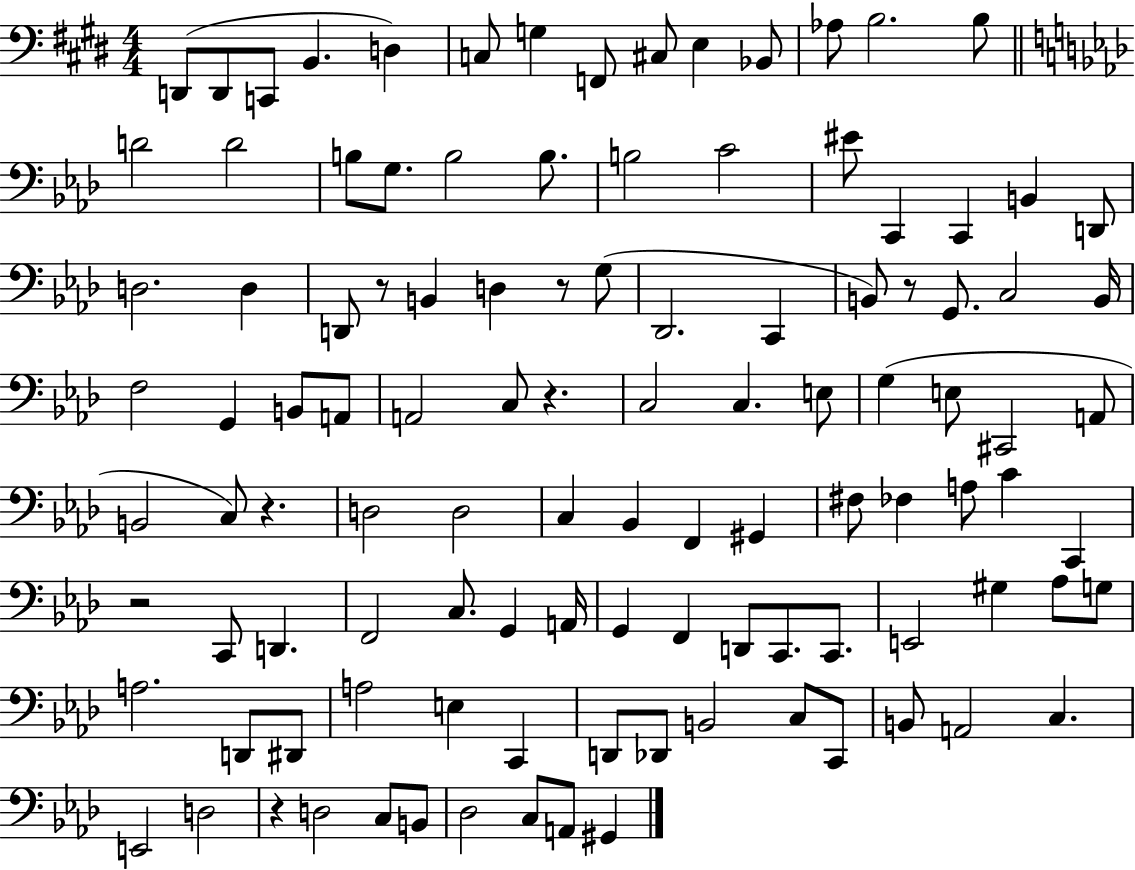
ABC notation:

X:1
T:
M:4/4
L:1/8
K:E clef=bass
(=D,, =D,, =C,, B,,3 =D,2) | =C, =G,2 =F,, ^C, E,2 _B,, | _A, B,6 B, ||
K:Ab clef=bass
=D4 =D4 | =B, G,3/2 =B,4 =B,3/2 | =B,4 C4 | ^E C,,2 C,,2 =B,,2 =D,, |
=D,6 =D,2 | =D,, z =B,,2 =D,2 z (G, | D,,6 C,,2 | =B,,) z G,,3/2 C,4 =B,,/2 |
F,4 G,,2 =B,, =A,, | =A,,4 C, z3 | C,4 C,3 =E, | (G,2 =E, ^C,,4 =A,, |
=B,,4 C,) z3 | =D,4 =D,4 | C,2 B,,2 F,,2 ^G,,2 | ^F, _F,2 =A, C2 C,,2 |
z4 C,, =D,,3 | F,,4 C,3/2 G,,2 =A,,/2 | G,,2 F,,2 =D,, C,,3/2 C,,3/2 | =E,,4 ^G,2 A, =G, |
=A,6 =D,, ^D,, | =A,4 =E,2 C,,2 | =D,, _D,, =B,,4 C, C,, | =B,, =A,,4 C,3 |
=E,,4 =D,4 | z2 =D,4 C, =B,, | D,4 C, =A,, ^G,,2 |]